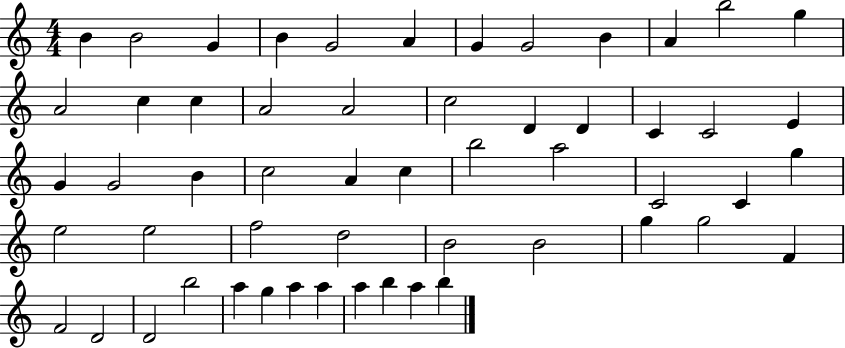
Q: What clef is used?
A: treble